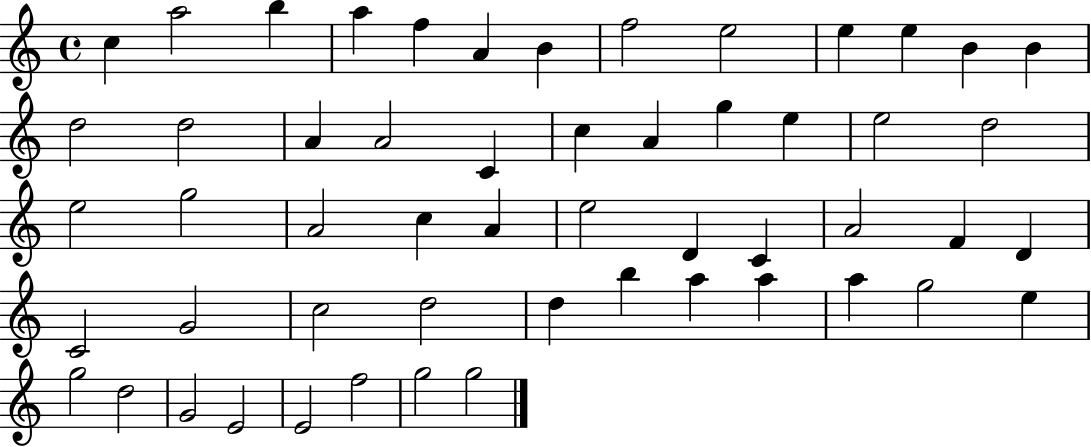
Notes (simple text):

C5/q A5/h B5/q A5/q F5/q A4/q B4/q F5/h E5/h E5/q E5/q B4/q B4/q D5/h D5/h A4/q A4/h C4/q C5/q A4/q G5/q E5/q E5/h D5/h E5/h G5/h A4/h C5/q A4/q E5/h D4/q C4/q A4/h F4/q D4/q C4/h G4/h C5/h D5/h D5/q B5/q A5/q A5/q A5/q G5/h E5/q G5/h D5/h G4/h E4/h E4/h F5/h G5/h G5/h